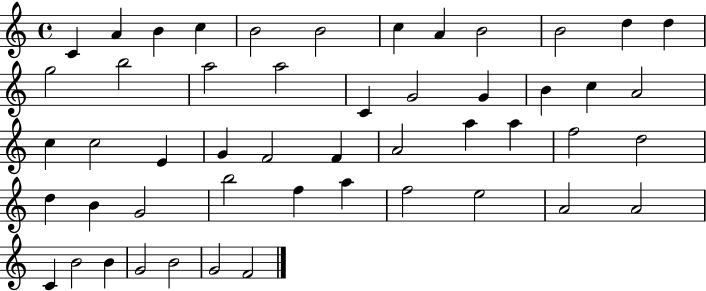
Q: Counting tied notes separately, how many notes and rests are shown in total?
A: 50